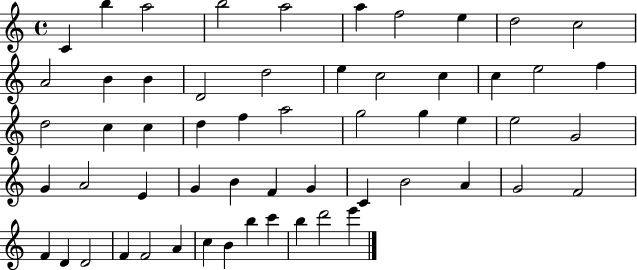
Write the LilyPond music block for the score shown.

{
  \clef treble
  \time 4/4
  \defaultTimeSignature
  \key c \major
  c'4 b''4 a''2 | b''2 a''2 | a''4 f''2 e''4 | d''2 c''2 | \break a'2 b'4 b'4 | d'2 d''2 | e''4 c''2 c''4 | c''4 e''2 f''4 | \break d''2 c''4 c''4 | d''4 f''4 a''2 | g''2 g''4 e''4 | e''2 g'2 | \break g'4 a'2 e'4 | g'4 b'4 f'4 g'4 | c'4 b'2 a'4 | g'2 f'2 | \break f'4 d'4 d'2 | f'4 f'2 a'4 | c''4 b'4 b''4 c'''4 | b''4 d'''2 e'''4 | \break \bar "|."
}